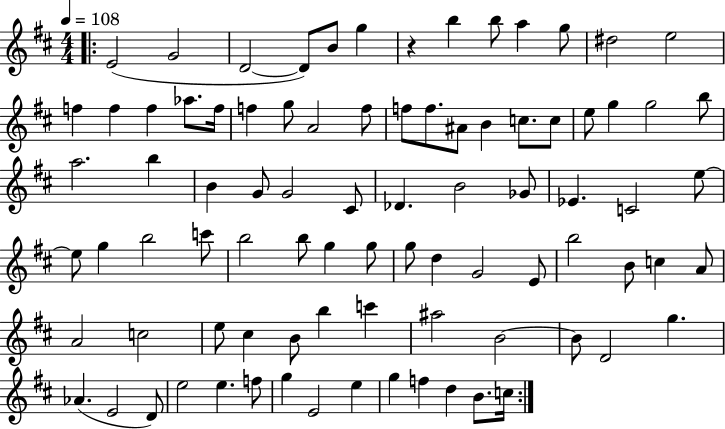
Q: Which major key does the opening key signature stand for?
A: D major